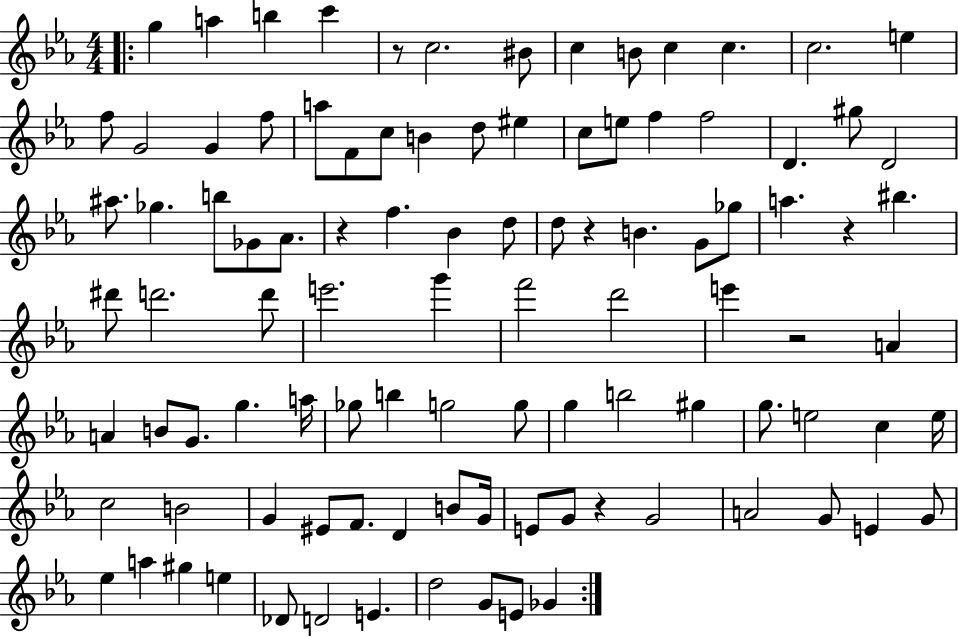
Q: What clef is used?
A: treble